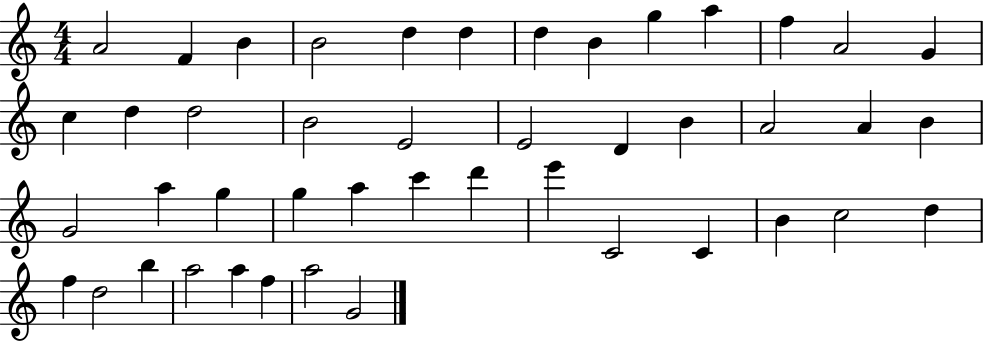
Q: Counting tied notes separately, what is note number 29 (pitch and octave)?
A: A5